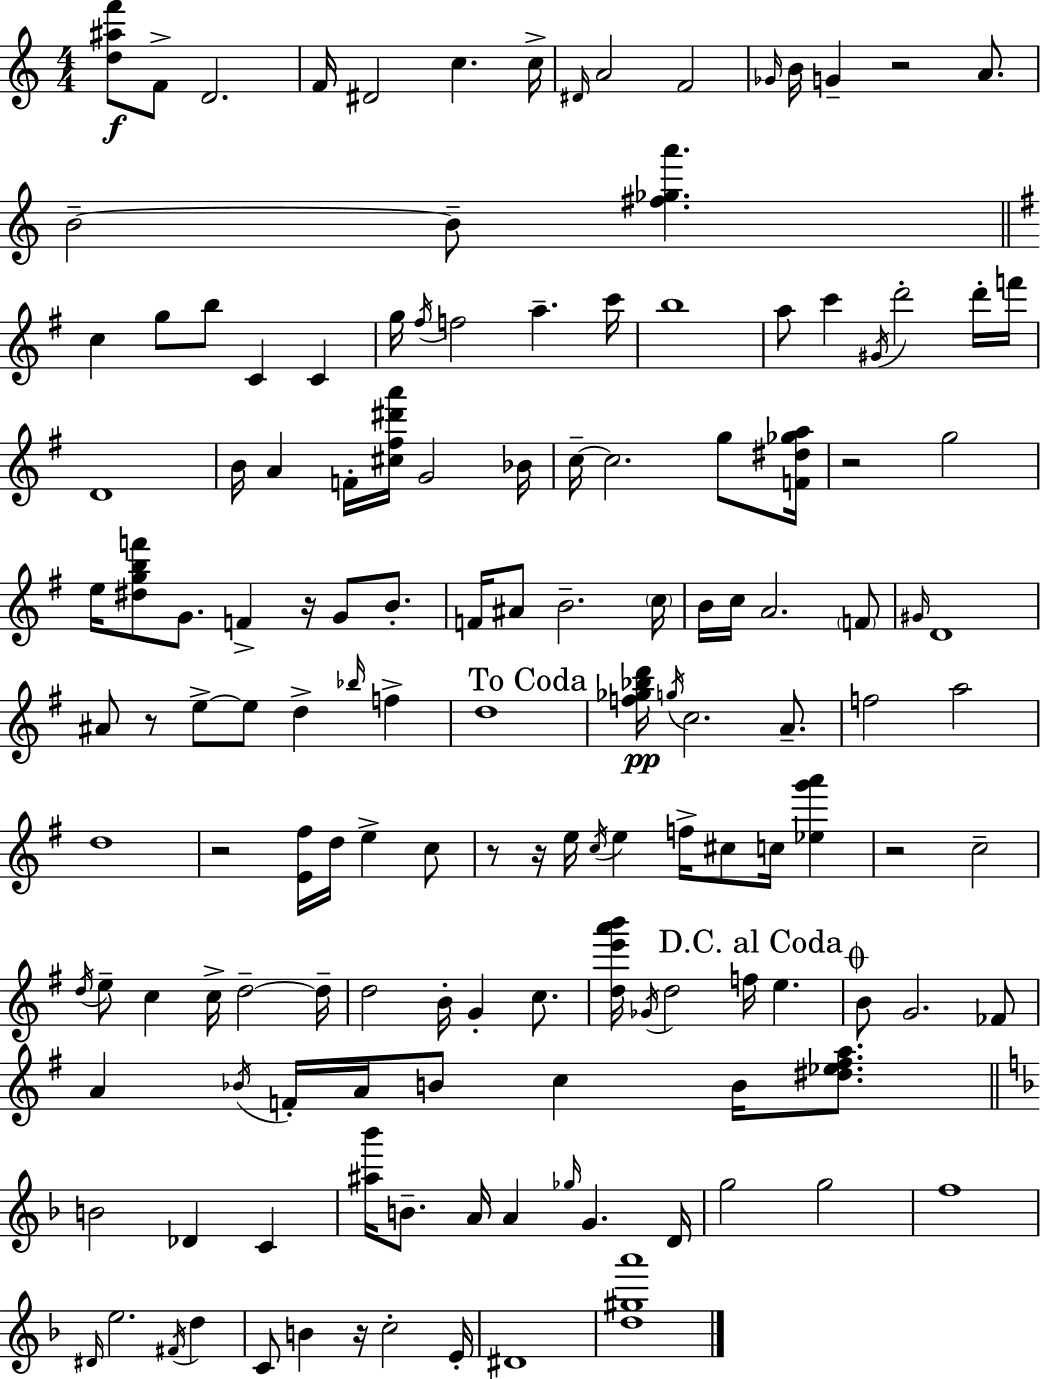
{
  \clef treble
  \numericTimeSignature
  \time 4/4
  \key c \major
  <d'' ais'' f'''>8\f f'8-> d'2. | f'16 dis'2 c''4. c''16-> | \grace { dis'16 } a'2 f'2 | \grace { ges'16 } b'16 g'4-- r2 a'8. | \break b'2--~ b'8-- <fis'' ges'' a'''>4. | \bar "||" \break \key e \minor c''4 g''8 b''8 c'4 c'4 | g''16 \acciaccatura { fis''16 } f''2 a''4.-- c'''16 | b''1 | a''8 c'''4 \acciaccatura { gis'16 } d'''2-. d'''16-. f'''16 | \break d'1 | b'16 a'4 f'16-. <cis'' fis'' dis''' a'''>16 g'2 bes'16 | c''16--~ c''2. g''8 <f' dis'' ges'' a''>16 | r2 g''2 | \break e''16 <dis'' g'' b'' f'''>8 g'8. f'4-> r16 g'8 b'8.-. | f'16 ais'8 b'2.-- \parenthesize c''16 | b'16 c''16 a'2. \parenthesize f'8 | \grace { gis'16 } d'1 | \break ais'8 r8 e''8->~ e''8 d''4-> \grace { bes''16 } f''4-> | d''1 | \once \override Score.RehearsalMark.break-visibility = #begin-of-line-invisible \once \override Score.RehearsalMark.self-alignment-X = #RIGHT \mark "To Coda" <f'' ges'' bes'' d'''>16\pp \acciaccatura { g''16 } c''2. a'8.-- | f''2 a''2 | \break d''1 | r2 <e' fis''>16 d''16 e''4-> c''8 | r8 r16 e''16 \acciaccatura { c''16 } e''4 f''16-> cis''8 c''16 <ees'' g''' a'''>4 | r2 c''2-- | \break \acciaccatura { d''16 } e''8-- c''4 c''16-> d''2--~ d''16-- | d''2 b'16-. g'4-. c''8. | <d'' e''' a''' b'''>16 \acciaccatura { ges'16 } d''2 f''16 e''4. | \once \override Score.RehearsalMark.break-visibility = #begin-of-line-invisible \once \override Score.RehearsalMark.self-alignment-X = #RIGHT \mark "D.C. al Coda" <>^\markup { \musicglyph "scripts.coda" } b'8 g'2. fes'8 | \break a'4 \acciaccatura { bes'16 } f'16-. a'16 b'8 c''4 b'16 <dis'' ees'' fis'' a''>8. | \bar "||" \break \key d \minor b'2 des'4 c'4 | <ais'' bes'''>16 b'8.-- a'16 a'4 \grace { ges''16 } g'4. d'16 | g''2 g''2 | f''1 | \break \grace { dis'16 } e''2. \acciaccatura { fis'16 } d''4 | c'8 b'4 r16 c''2-. e'16-. | dis'1 | <d'' gis'' a'''>1 | \break \bar "|."
}